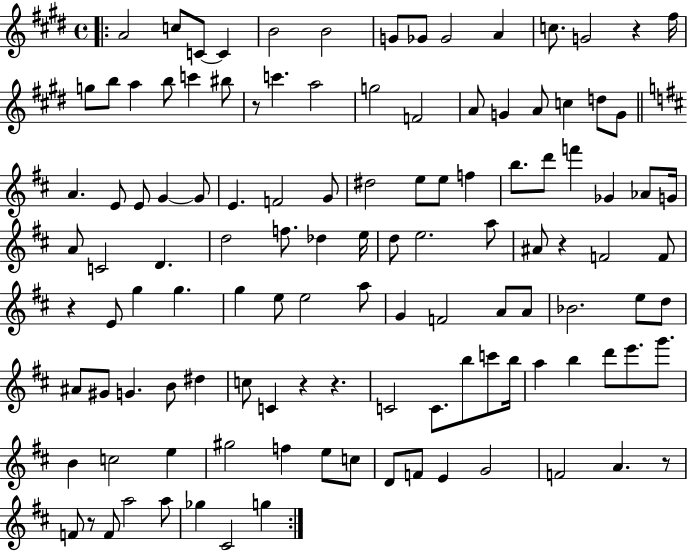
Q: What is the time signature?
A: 4/4